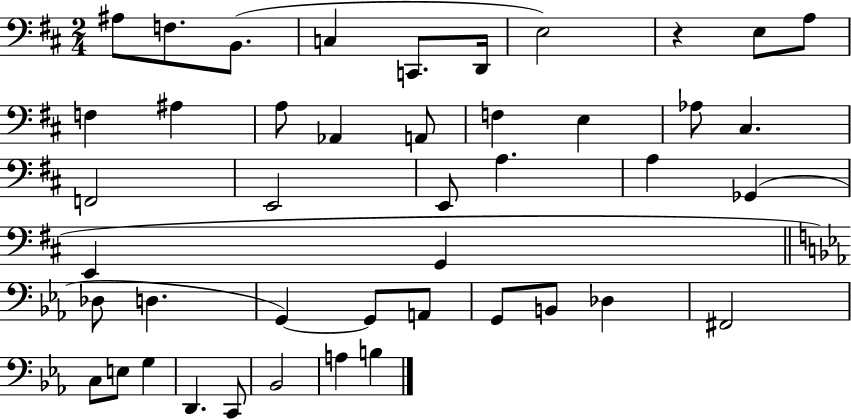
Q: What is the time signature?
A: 2/4